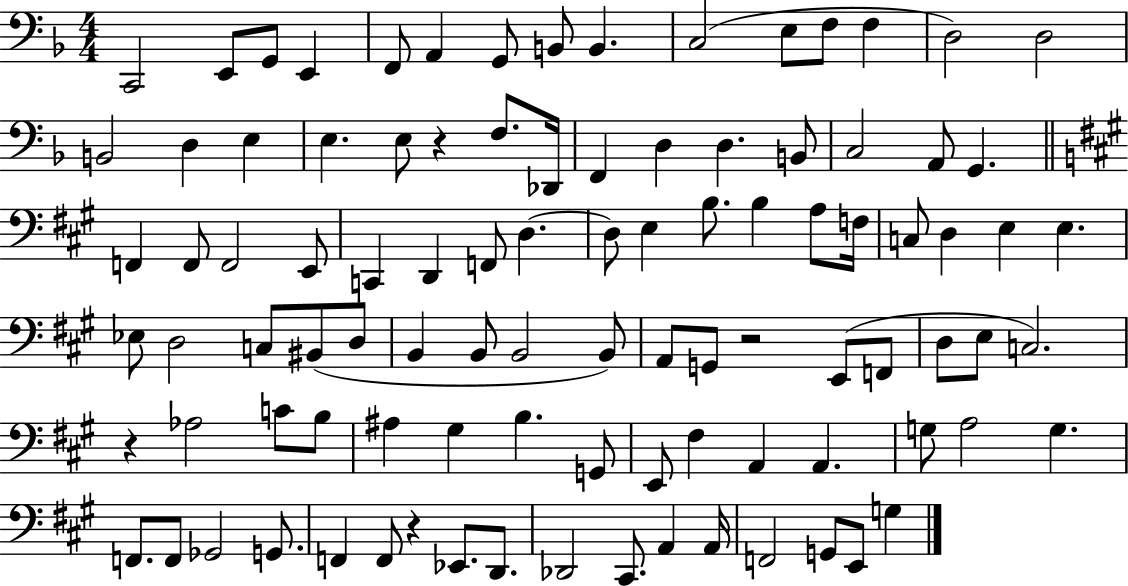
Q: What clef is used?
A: bass